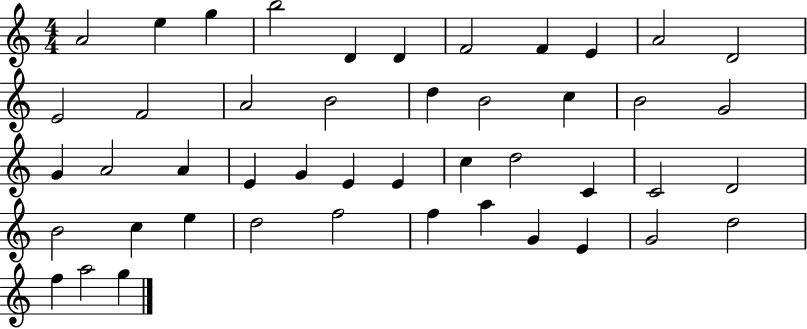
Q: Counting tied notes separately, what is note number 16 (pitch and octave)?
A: D5